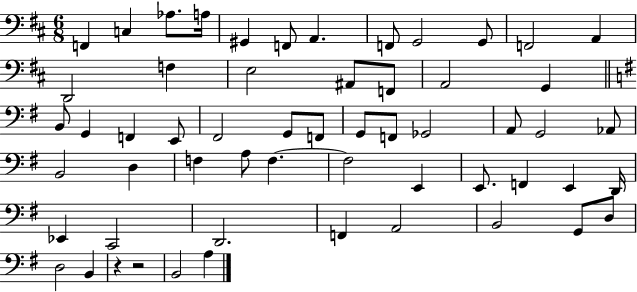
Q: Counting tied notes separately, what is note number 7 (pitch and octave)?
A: A2